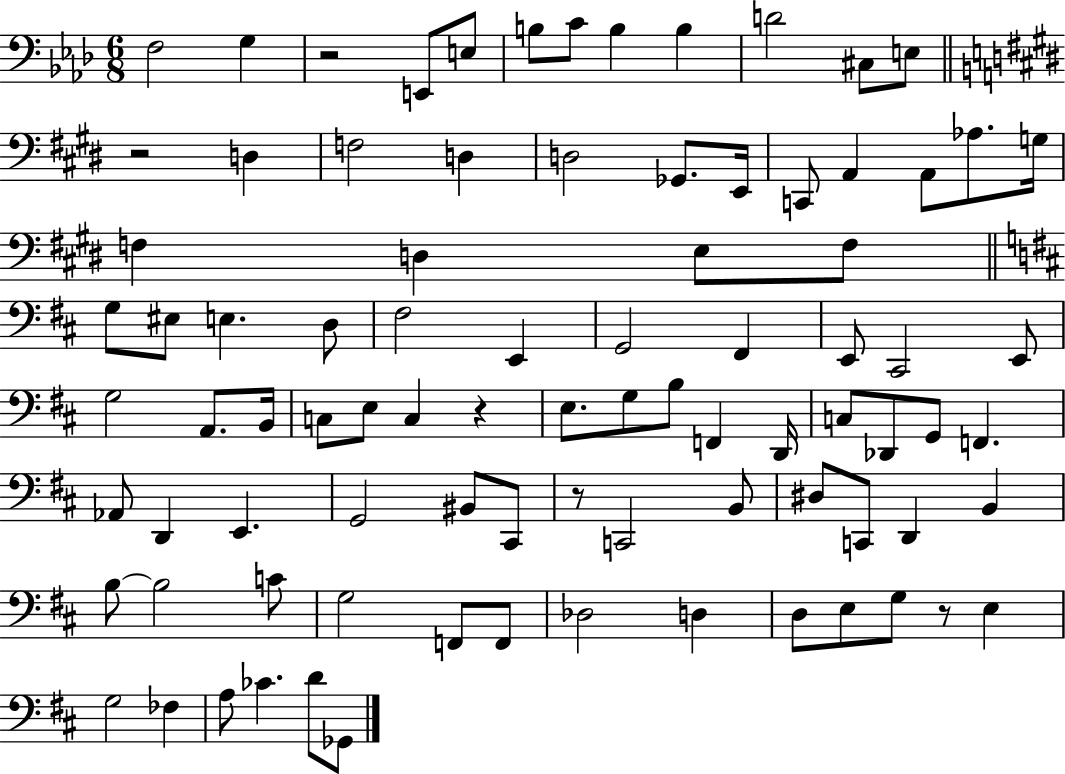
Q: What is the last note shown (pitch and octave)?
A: Gb2